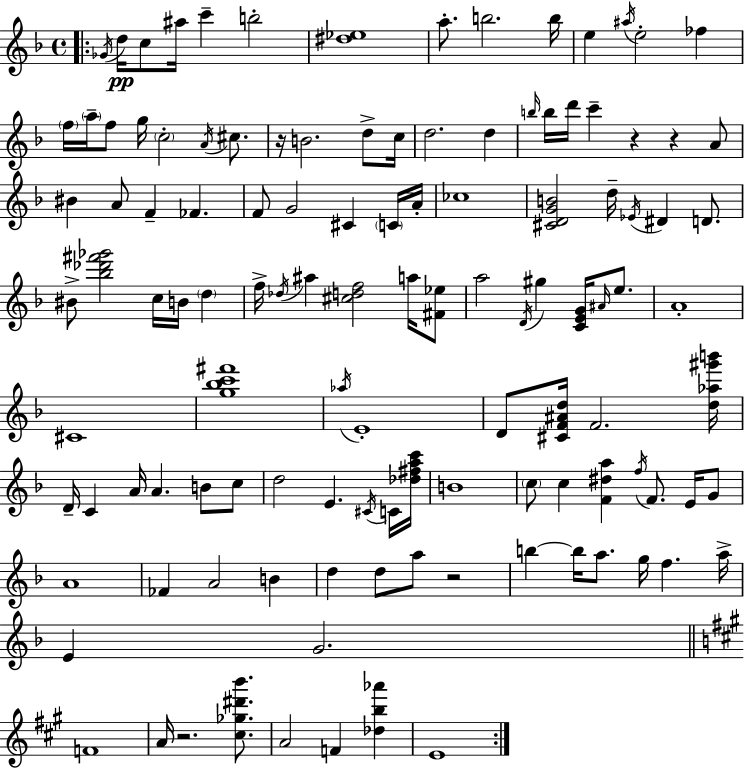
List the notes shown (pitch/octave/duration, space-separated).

{Gb4/s} D5/s C5/e A#5/s C6/q B5/h [D#5,Eb5]/w A5/e. B5/h. B5/s E5/q {A#5/s} E5/h Fb5/q F5/s A5/s F5/e G5/s C5/h {A4/s} C#5/e. R/s B4/h. D5/e C5/s D5/h. D5/q {B5/s} B5/s D6/s C6/q R/q R/q A4/e B#4/q A4/e F4/q Fb4/q. F4/e G4/h C#4/q C4/s A4/s Cb5/w [C#4,D4,G4,B4]/h D5/s {Eb4/s} D#4/q D4/e. B#4/e [Bb5,Db6,F#6,Gb6]/h C5/s B4/s D5/q F5/s {Db5/s} A#5/q [C#5,D5,F5]/h A5/s [F#4,Eb5]/e A5/h {D4/s} G#5/q [C4,E4,G4]/s {A#4/s} E5/e. A4/w C#4/w [G5,Bb5,C6,F#6]/w {Ab5/s} E4/w D4/e [C#4,F4,A#4,D5]/s F4/h. [D5,Ab5,G#6,B6]/s D4/s C4/q A4/s A4/q. B4/e C5/e D5/h E4/q. {C#4/s} C4/s [Db5,F#5,A5,C6]/s B4/w C5/e C5/q [F4,D#5,A5]/q {F5/s} F4/e. E4/s G4/e A4/w Fb4/q A4/h B4/q D5/q D5/e A5/e R/h B5/q B5/s A5/e. G5/s F5/q. A5/s E4/q G4/h. F4/w A4/s R/h. [C#5,Gb5,D#6,B6]/e. A4/h F4/q [Db5,B5,Ab6]/q E4/w